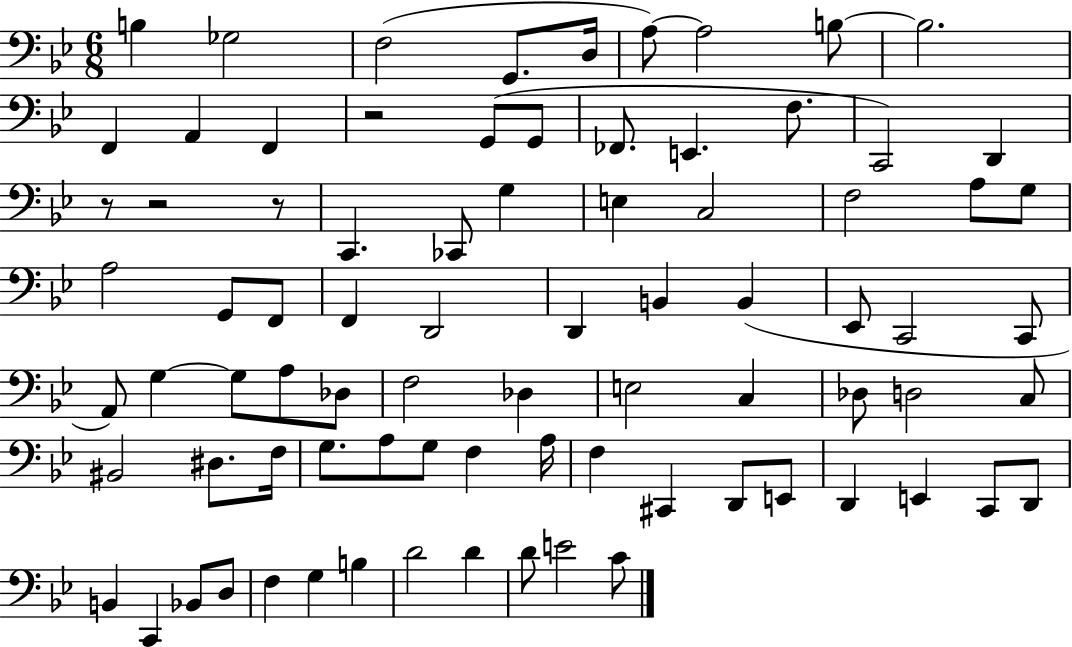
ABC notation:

X:1
T:
M:6/8
L:1/8
K:Bb clef=bass
=B,2 _G,4 | (F,4 G,,3/2 D,/2 | A,-) A,4 =B,- | =B,6 |
F,,2 A,,2 F,,2 | z4 (G,, G,, | _F,,3/2 =E,,3 =F,3/2 | C,,4) D,,2 |
z z4 z | C,,3 _C,, G,2 | =E,2 C,4 | F,4 A, G, |
A,4 G,, F,, | F,,2 D,,4 | D,,2 =B,,2 (=B,,2 | E,, C,,4 C,, |
A,,) G,2- G, A, _D, | F,4 _D,2 | =E,4 C,2 | _D, =D,4 C, |
^B,,4 ^D,3/2 F,/2 | G,3/2 A, G, F,2 A,/2 | F,2 ^C,,2 D,, =E,, | D,,2 =E,,2 C,, D,, |
=B,,2 C,,2 _B,, D, | F,2 G,2 =B,2 | D4 D2 | D =E4 C |]